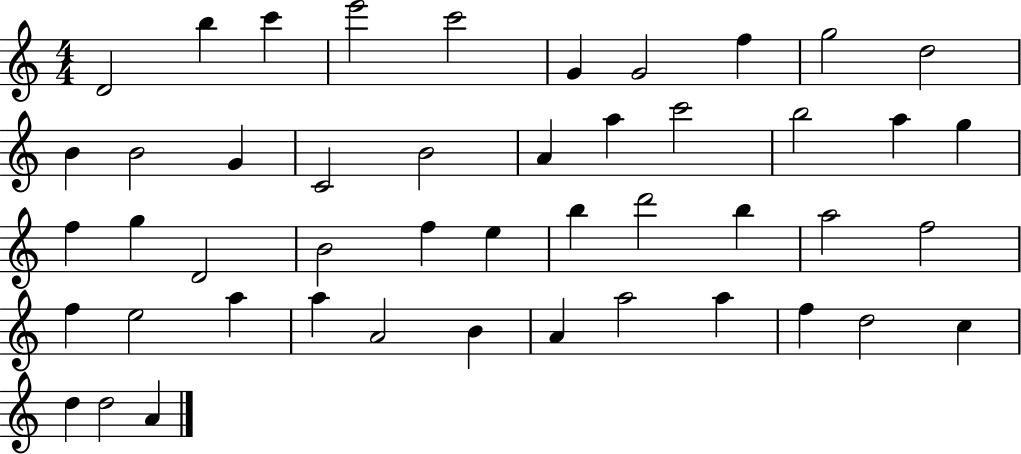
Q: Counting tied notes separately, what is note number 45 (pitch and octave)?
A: D5